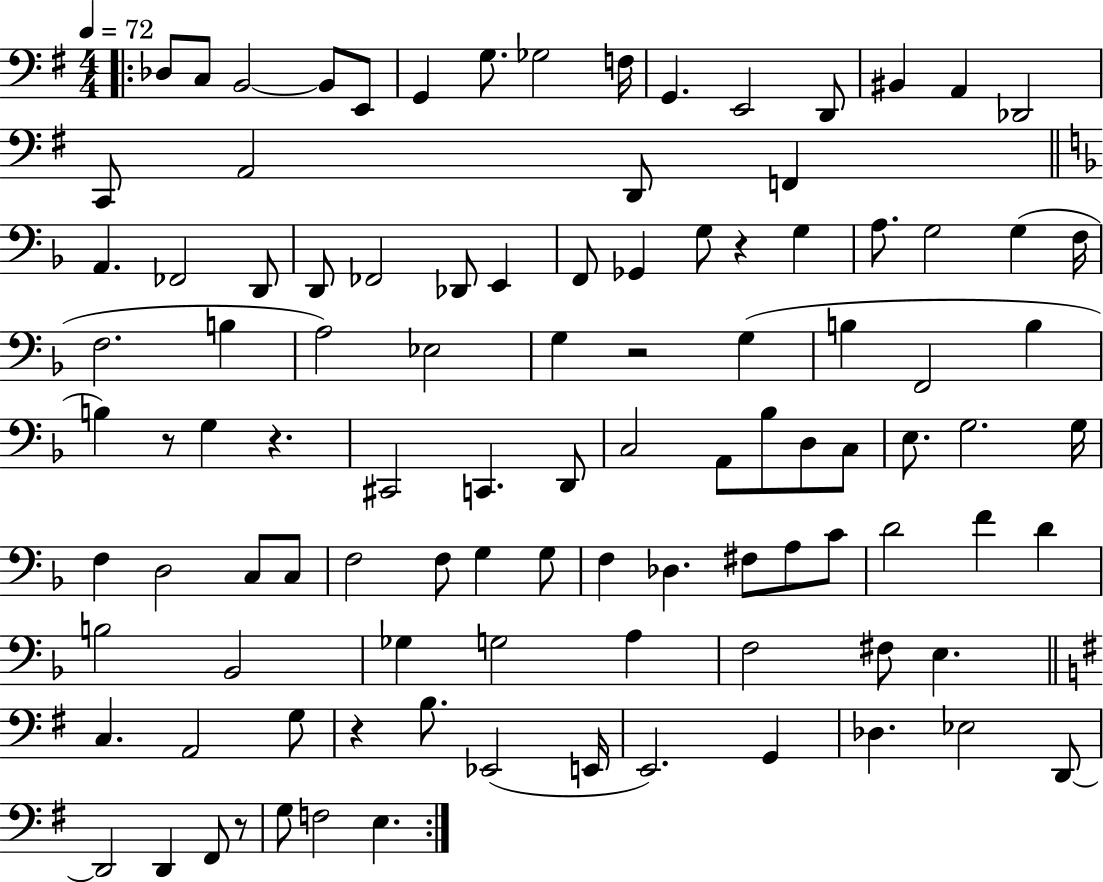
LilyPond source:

{
  \clef bass
  \numericTimeSignature
  \time 4/4
  \key g \major
  \tempo 4 = 72
  \repeat volta 2 { \bar ".|:" des8 c8 b,2~ b,8 e,8 | g,4 g8. ges2 f16 | g,4. e,2 d,8 | bis,4 a,4 des,2 | \break c,8 a,2 d,8 f,4 | \bar "||" \break \key d \minor a,4. fes,2 d,8 | d,8 fes,2 des,8 e,4 | f,8 ges,4 g8 r4 g4 | a8. g2 g4( f16 | \break f2. b4 | a2) ees2 | g4 r2 g4( | b4 f,2 b4 | \break b4) r8 g4 r4. | cis,2 c,4. d,8 | c2 a,8 bes8 d8 c8 | e8. g2. g16 | \break f4 d2 c8 c8 | f2 f8 g4 g8 | f4 des4. fis8 a8 c'8 | d'2 f'4 d'4 | \break b2 bes,2 | ges4 g2 a4 | f2 fis8 e4. | \bar "||" \break \key g \major c4. a,2 g8 | r4 b8. ees,2( e,16 | e,2.) g,4 | des4. ees2 d,8~ | \break d,2 d,4 fis,8 r8 | g8 f2 e4. | }
}